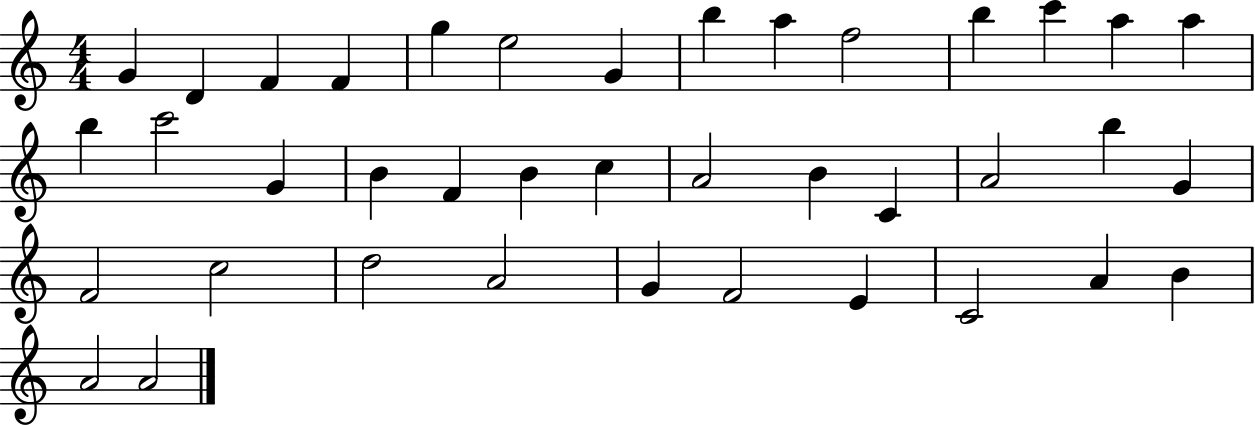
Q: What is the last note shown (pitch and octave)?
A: A4